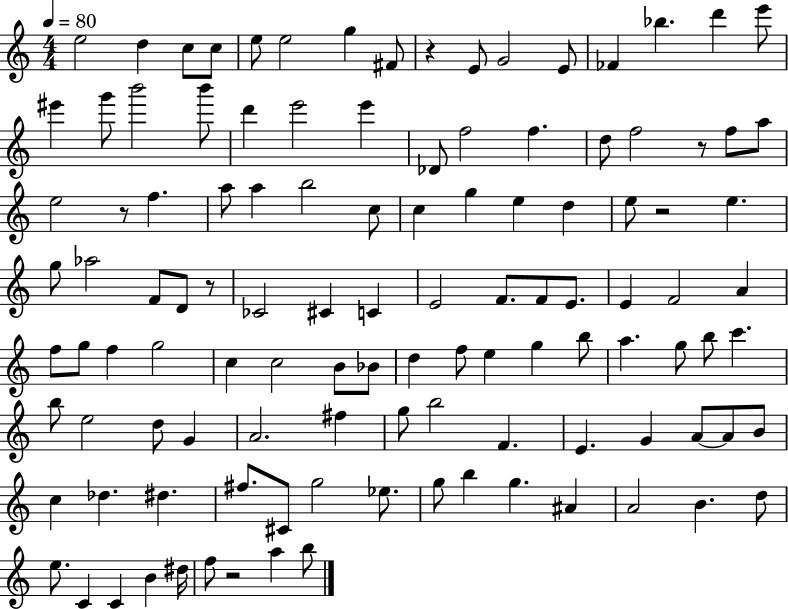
E5/h D5/q C5/e C5/e E5/e E5/h G5/q F#4/e R/q E4/e G4/h E4/e Fb4/q Bb5/q. D6/q E6/e E#6/q G6/e B6/h B6/e D6/q E6/h E6/q Db4/e F5/h F5/q. D5/e F5/h R/e F5/e A5/e E5/h R/e F5/q. A5/e A5/q B5/h C5/e C5/q G5/q E5/q D5/q E5/e R/h E5/q. G5/e Ab5/h F4/e D4/e R/e Cb4/h C#4/q C4/q E4/h F4/e. F4/e E4/e. E4/q F4/h A4/q F5/e G5/e F5/q G5/h C5/q C5/h B4/e Bb4/e D5/q F5/e E5/q G5/q B5/e A5/q. G5/e B5/e C6/q. B5/e E5/h D5/e G4/q A4/h. F#5/q G5/e B5/h F4/q. E4/q. G4/q A4/e A4/e B4/e C5/q Db5/q. D#5/q. F#5/e. C#4/e G5/h Eb5/e. G5/e B5/q G5/q. A#4/q A4/h B4/q. D5/e E5/e. C4/q C4/q B4/q D#5/s F5/e R/h A5/q B5/e